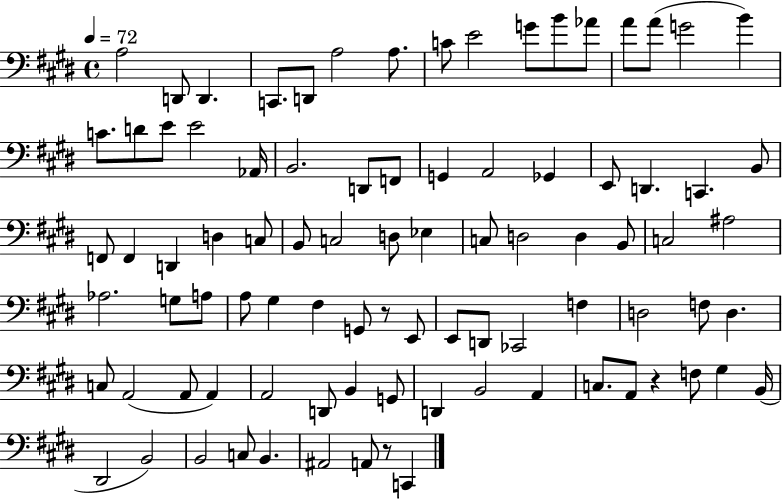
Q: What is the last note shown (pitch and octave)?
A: C2